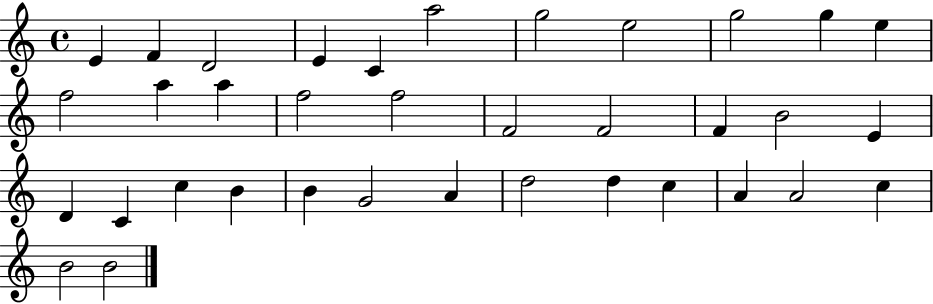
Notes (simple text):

E4/q F4/q D4/h E4/q C4/q A5/h G5/h E5/h G5/h G5/q E5/q F5/h A5/q A5/q F5/h F5/h F4/h F4/h F4/q B4/h E4/q D4/q C4/q C5/q B4/q B4/q G4/h A4/q D5/h D5/q C5/q A4/q A4/h C5/q B4/h B4/h